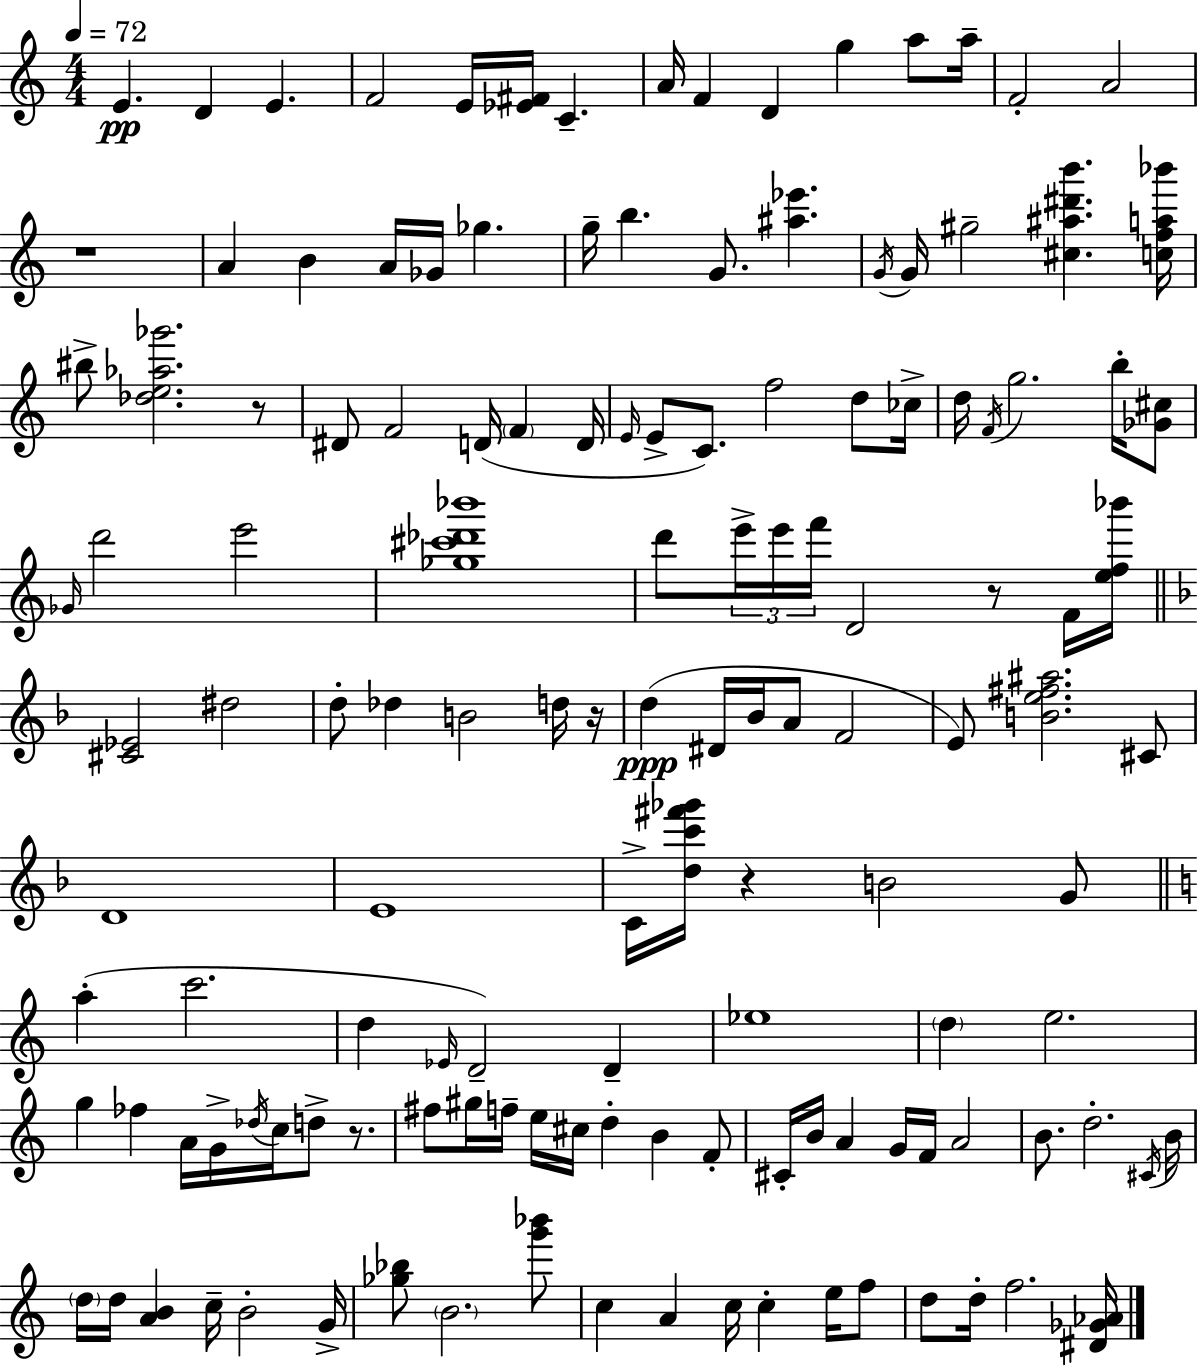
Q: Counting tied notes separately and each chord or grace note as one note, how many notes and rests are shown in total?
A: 137